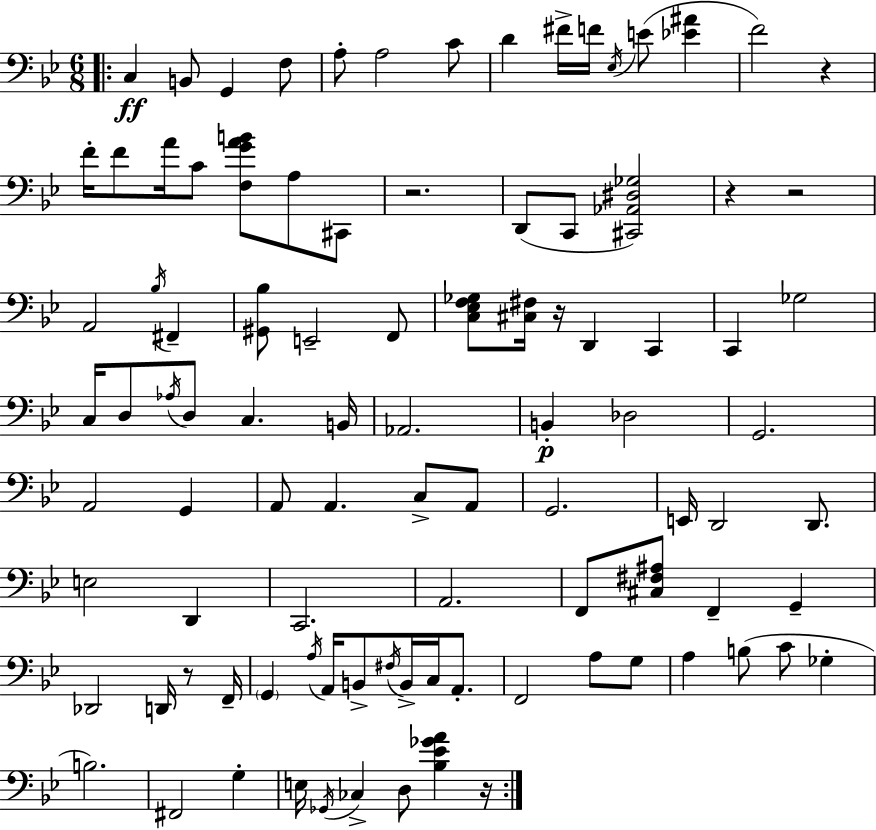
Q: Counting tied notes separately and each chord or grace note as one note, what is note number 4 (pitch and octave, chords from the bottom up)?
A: F3